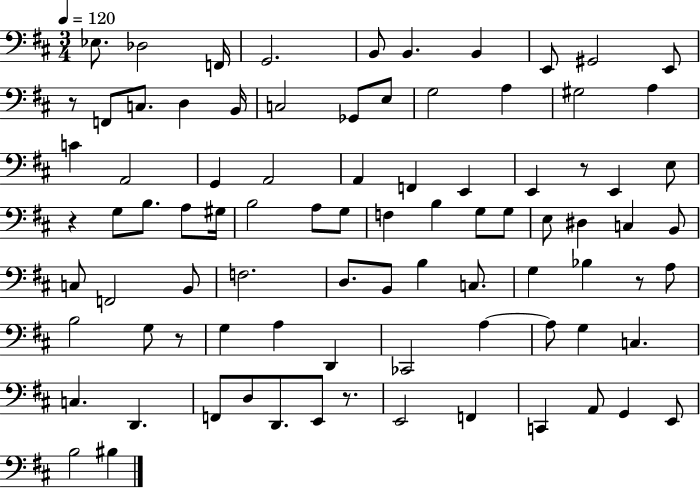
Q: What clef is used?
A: bass